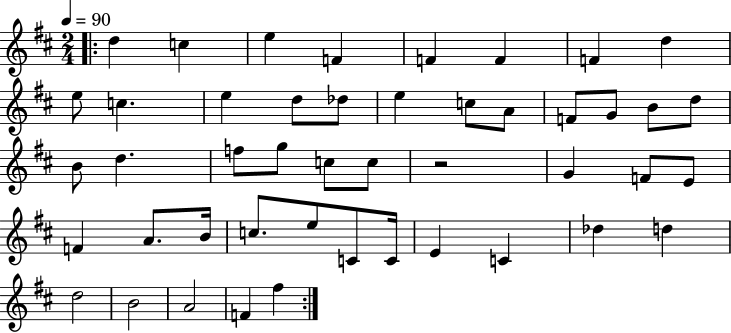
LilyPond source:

{
  \clef treble
  \numericTimeSignature
  \time 2/4
  \key d \major
  \tempo 4 = 90
  \repeat volta 2 { \bar ".|:" d''4 c''4 | e''4 f'4 | f'4 f'4 | f'4 d''4 | \break e''8 c''4. | e''4 d''8 des''8 | e''4 c''8 a'8 | f'8 g'8 b'8 d''8 | \break b'8 d''4. | f''8 g''8 c''8 c''8 | r2 | g'4 f'8 e'8 | \break f'4 a'8. b'16 | c''8. e''8 c'8 c'16 | e'4 c'4 | des''4 d''4 | \break d''2 | b'2 | a'2 | f'4 fis''4 | \break }
}